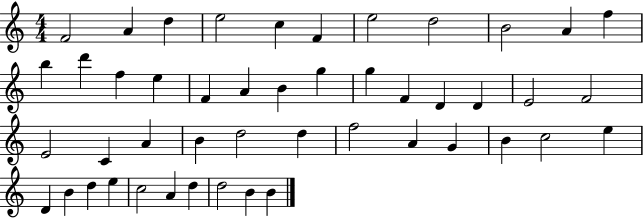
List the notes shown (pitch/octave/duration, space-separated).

F4/h A4/q D5/q E5/h C5/q F4/q E5/h D5/h B4/h A4/q F5/q B5/q D6/q F5/q E5/q F4/q A4/q B4/q G5/q G5/q F4/q D4/q D4/q E4/h F4/h E4/h C4/q A4/q B4/q D5/h D5/q F5/h A4/q G4/q B4/q C5/h E5/q D4/q B4/q D5/q E5/q C5/h A4/q D5/q D5/h B4/q B4/q